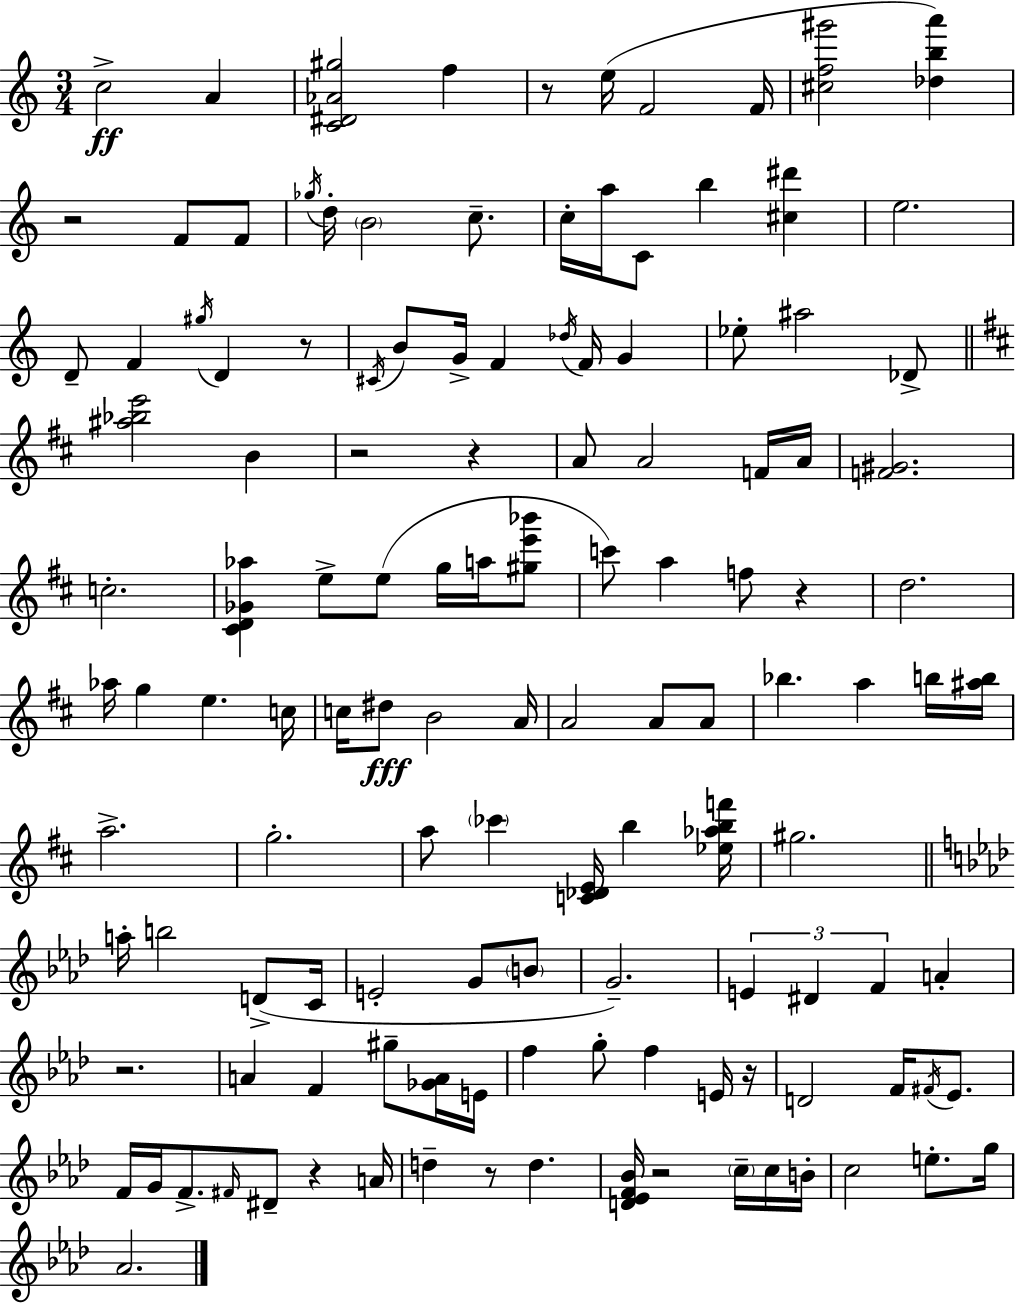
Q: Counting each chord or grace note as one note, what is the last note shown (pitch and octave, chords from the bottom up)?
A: Ab4